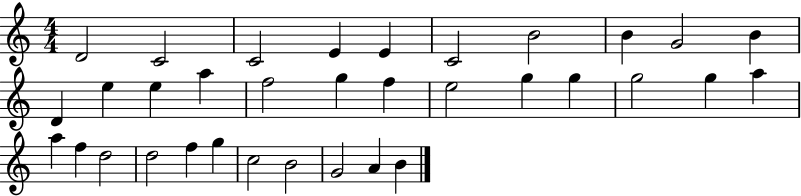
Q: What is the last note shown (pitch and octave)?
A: B4